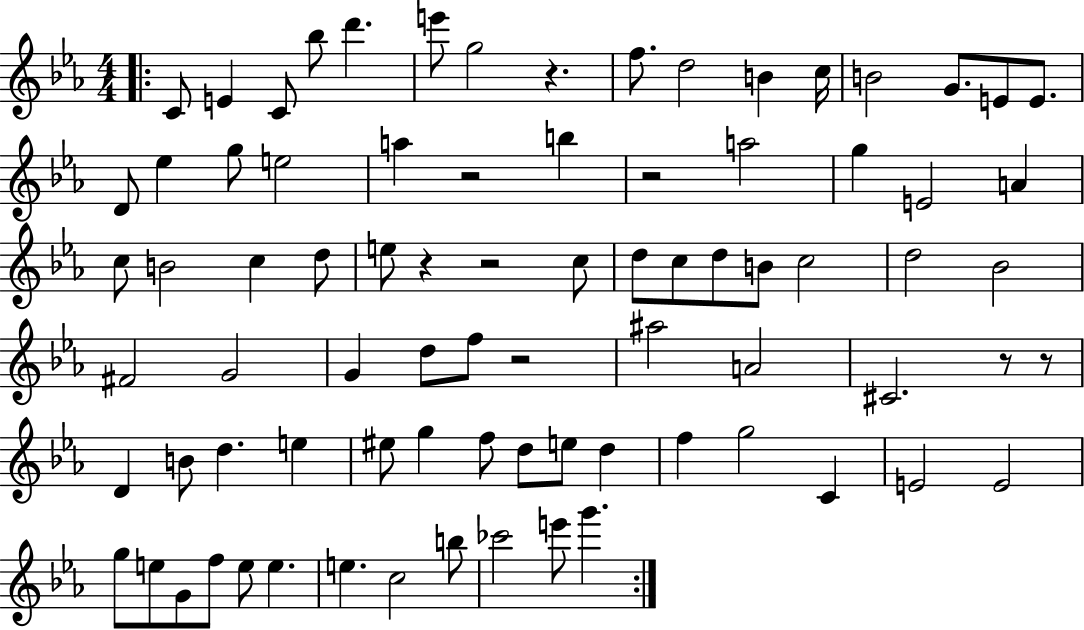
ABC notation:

X:1
T:
M:4/4
L:1/8
K:Eb
|: C =E2 C b d'3 | =e' g4 z3 | f3/2 d4 =B2 c/2 | =B4 G3/2 =E =E3/2 |
D e2 g =e4 | =a2 z4 =b2 | z4 =a4 | g2 =E4 =A2 |
c =B4 c2 d | =e z2 z4 c | d c d =B c4 | d4 B4 |
^F4 G4 | G2 d f z4 | ^a4 =A4 | ^C6 z z |
D2 =B d3 =e2 | ^e g2 f d =e d2 | f2 g4 C2 | =E4 =E4 |
g =e G f =e =e3 | =e3 c4 =b | _c'4 =e' g'3 :|